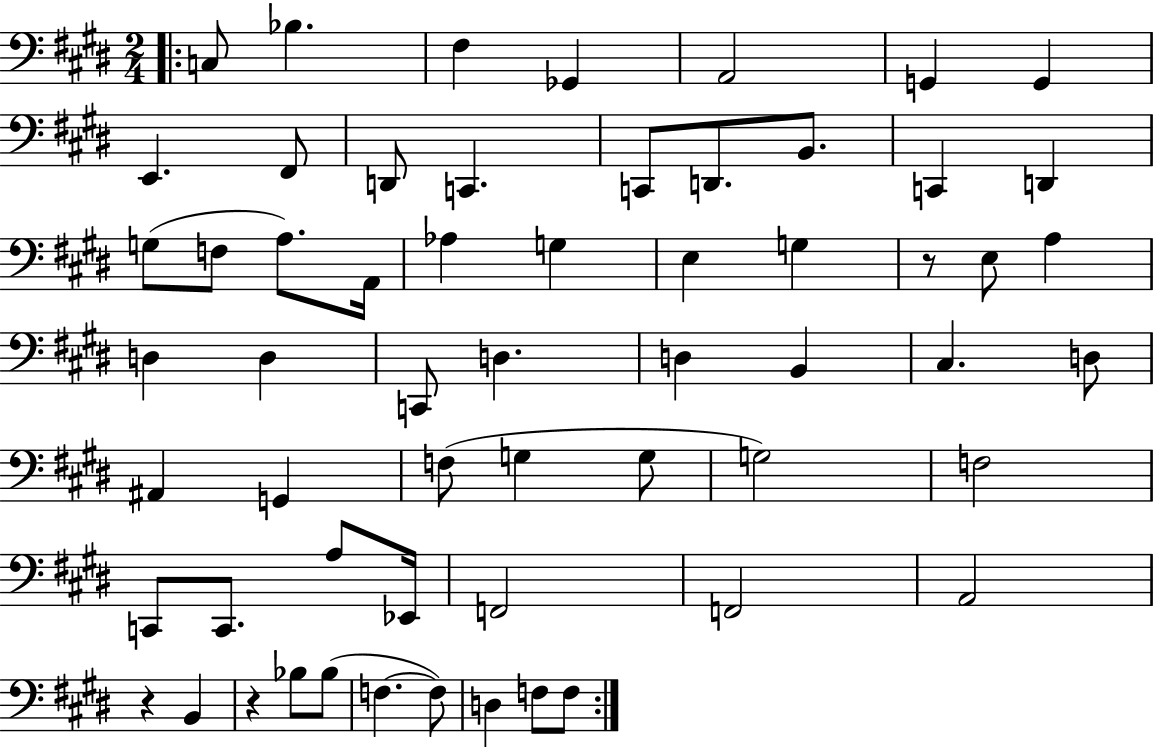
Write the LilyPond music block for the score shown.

{
  \clef bass
  \numericTimeSignature
  \time 2/4
  \key e \major
  \repeat volta 2 { \bar ".|:" c8 bes4. | fis4 ges,4 | a,2 | g,4 g,4 | \break e,4. fis,8 | d,8 c,4. | c,8 d,8. b,8. | c,4 d,4 | \break g8( f8 a8.) a,16 | aes4 g4 | e4 g4 | r8 e8 a4 | \break d4 d4 | c,8 d4. | d4 b,4 | cis4. d8 | \break ais,4 g,4 | f8( g4 g8 | g2) | f2 | \break c,8 c,8. a8 ees,16 | f,2 | f,2 | a,2 | \break r4 b,4 | r4 bes8 bes8( | f4.~ f8) | d4 f8 f8 | \break }
}